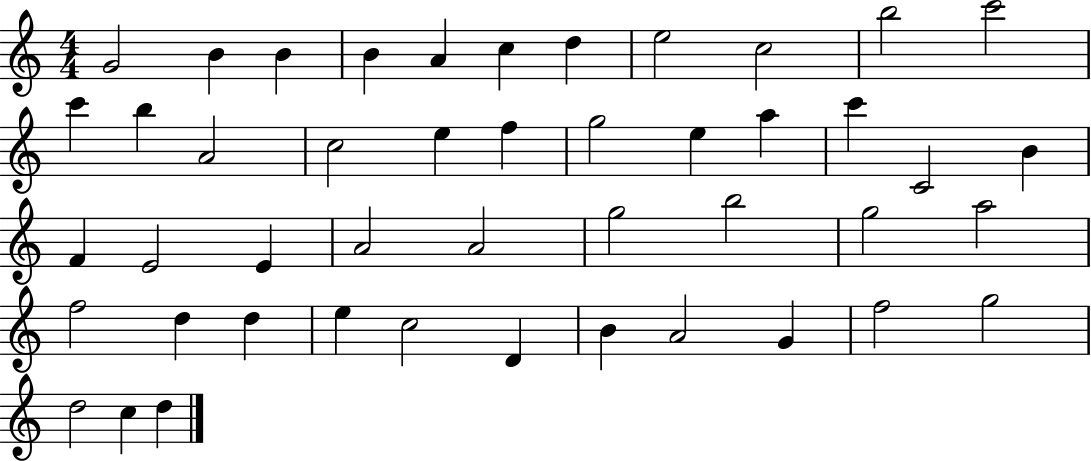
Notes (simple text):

G4/h B4/q B4/q B4/q A4/q C5/q D5/q E5/h C5/h B5/h C6/h C6/q B5/q A4/h C5/h E5/q F5/q G5/h E5/q A5/q C6/q C4/h B4/q F4/q E4/h E4/q A4/h A4/h G5/h B5/h G5/h A5/h F5/h D5/q D5/q E5/q C5/h D4/q B4/q A4/h G4/q F5/h G5/h D5/h C5/q D5/q